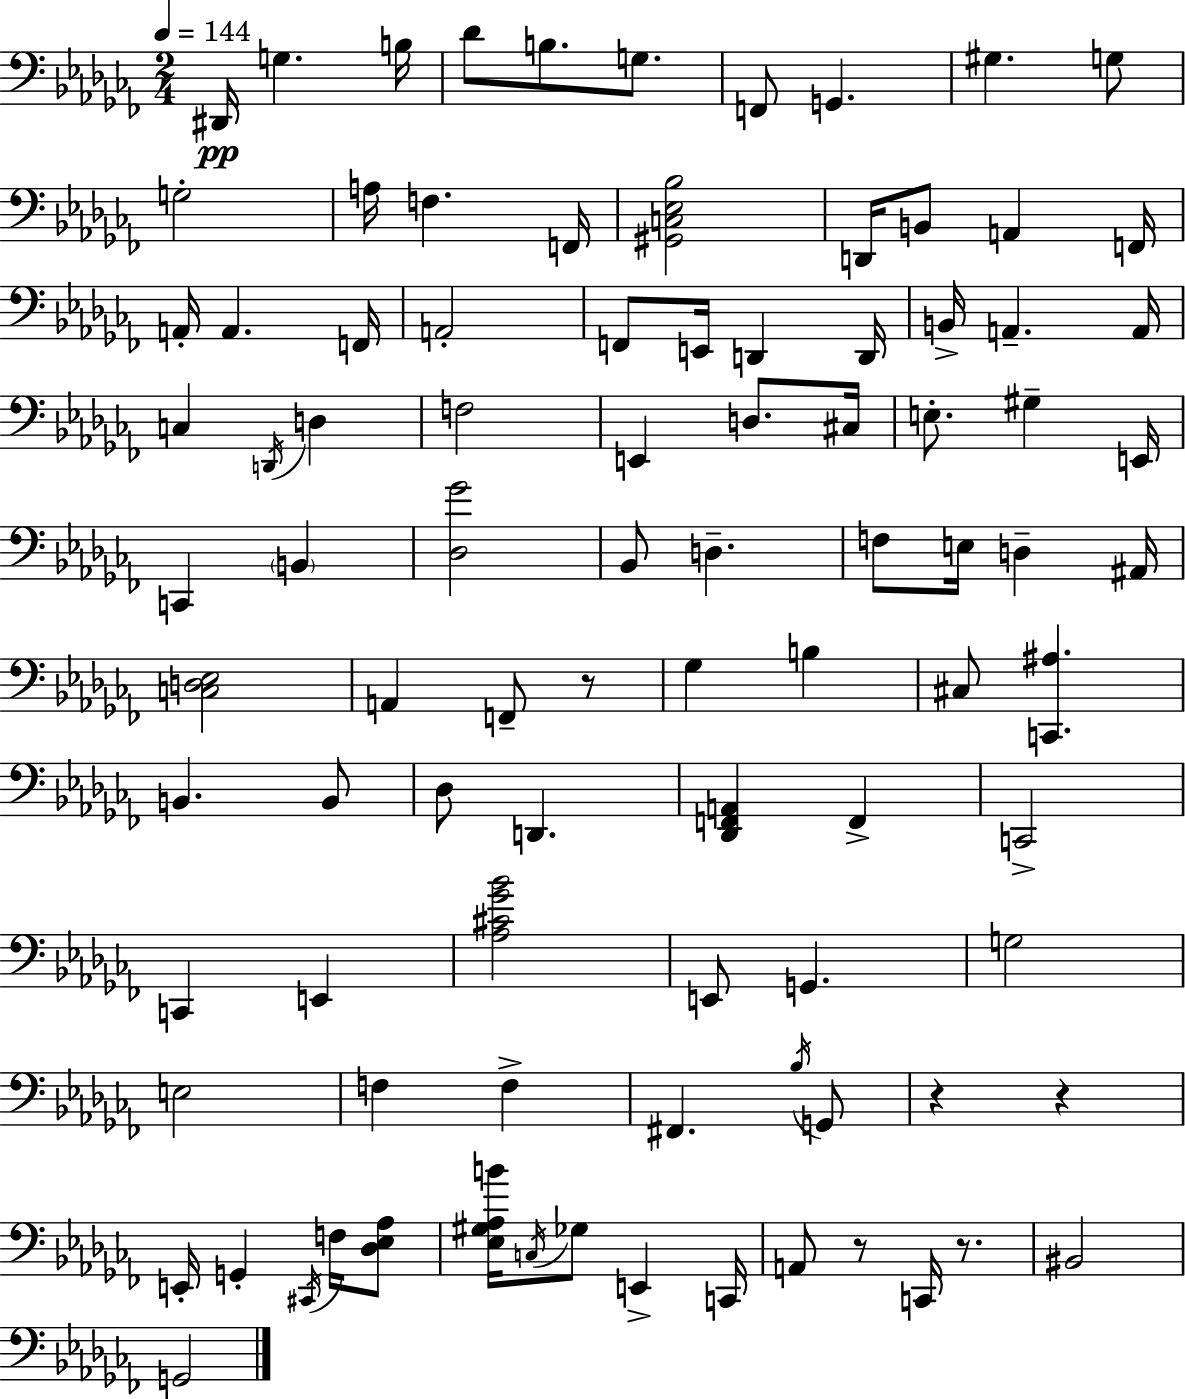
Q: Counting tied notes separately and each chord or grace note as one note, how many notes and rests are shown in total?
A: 94